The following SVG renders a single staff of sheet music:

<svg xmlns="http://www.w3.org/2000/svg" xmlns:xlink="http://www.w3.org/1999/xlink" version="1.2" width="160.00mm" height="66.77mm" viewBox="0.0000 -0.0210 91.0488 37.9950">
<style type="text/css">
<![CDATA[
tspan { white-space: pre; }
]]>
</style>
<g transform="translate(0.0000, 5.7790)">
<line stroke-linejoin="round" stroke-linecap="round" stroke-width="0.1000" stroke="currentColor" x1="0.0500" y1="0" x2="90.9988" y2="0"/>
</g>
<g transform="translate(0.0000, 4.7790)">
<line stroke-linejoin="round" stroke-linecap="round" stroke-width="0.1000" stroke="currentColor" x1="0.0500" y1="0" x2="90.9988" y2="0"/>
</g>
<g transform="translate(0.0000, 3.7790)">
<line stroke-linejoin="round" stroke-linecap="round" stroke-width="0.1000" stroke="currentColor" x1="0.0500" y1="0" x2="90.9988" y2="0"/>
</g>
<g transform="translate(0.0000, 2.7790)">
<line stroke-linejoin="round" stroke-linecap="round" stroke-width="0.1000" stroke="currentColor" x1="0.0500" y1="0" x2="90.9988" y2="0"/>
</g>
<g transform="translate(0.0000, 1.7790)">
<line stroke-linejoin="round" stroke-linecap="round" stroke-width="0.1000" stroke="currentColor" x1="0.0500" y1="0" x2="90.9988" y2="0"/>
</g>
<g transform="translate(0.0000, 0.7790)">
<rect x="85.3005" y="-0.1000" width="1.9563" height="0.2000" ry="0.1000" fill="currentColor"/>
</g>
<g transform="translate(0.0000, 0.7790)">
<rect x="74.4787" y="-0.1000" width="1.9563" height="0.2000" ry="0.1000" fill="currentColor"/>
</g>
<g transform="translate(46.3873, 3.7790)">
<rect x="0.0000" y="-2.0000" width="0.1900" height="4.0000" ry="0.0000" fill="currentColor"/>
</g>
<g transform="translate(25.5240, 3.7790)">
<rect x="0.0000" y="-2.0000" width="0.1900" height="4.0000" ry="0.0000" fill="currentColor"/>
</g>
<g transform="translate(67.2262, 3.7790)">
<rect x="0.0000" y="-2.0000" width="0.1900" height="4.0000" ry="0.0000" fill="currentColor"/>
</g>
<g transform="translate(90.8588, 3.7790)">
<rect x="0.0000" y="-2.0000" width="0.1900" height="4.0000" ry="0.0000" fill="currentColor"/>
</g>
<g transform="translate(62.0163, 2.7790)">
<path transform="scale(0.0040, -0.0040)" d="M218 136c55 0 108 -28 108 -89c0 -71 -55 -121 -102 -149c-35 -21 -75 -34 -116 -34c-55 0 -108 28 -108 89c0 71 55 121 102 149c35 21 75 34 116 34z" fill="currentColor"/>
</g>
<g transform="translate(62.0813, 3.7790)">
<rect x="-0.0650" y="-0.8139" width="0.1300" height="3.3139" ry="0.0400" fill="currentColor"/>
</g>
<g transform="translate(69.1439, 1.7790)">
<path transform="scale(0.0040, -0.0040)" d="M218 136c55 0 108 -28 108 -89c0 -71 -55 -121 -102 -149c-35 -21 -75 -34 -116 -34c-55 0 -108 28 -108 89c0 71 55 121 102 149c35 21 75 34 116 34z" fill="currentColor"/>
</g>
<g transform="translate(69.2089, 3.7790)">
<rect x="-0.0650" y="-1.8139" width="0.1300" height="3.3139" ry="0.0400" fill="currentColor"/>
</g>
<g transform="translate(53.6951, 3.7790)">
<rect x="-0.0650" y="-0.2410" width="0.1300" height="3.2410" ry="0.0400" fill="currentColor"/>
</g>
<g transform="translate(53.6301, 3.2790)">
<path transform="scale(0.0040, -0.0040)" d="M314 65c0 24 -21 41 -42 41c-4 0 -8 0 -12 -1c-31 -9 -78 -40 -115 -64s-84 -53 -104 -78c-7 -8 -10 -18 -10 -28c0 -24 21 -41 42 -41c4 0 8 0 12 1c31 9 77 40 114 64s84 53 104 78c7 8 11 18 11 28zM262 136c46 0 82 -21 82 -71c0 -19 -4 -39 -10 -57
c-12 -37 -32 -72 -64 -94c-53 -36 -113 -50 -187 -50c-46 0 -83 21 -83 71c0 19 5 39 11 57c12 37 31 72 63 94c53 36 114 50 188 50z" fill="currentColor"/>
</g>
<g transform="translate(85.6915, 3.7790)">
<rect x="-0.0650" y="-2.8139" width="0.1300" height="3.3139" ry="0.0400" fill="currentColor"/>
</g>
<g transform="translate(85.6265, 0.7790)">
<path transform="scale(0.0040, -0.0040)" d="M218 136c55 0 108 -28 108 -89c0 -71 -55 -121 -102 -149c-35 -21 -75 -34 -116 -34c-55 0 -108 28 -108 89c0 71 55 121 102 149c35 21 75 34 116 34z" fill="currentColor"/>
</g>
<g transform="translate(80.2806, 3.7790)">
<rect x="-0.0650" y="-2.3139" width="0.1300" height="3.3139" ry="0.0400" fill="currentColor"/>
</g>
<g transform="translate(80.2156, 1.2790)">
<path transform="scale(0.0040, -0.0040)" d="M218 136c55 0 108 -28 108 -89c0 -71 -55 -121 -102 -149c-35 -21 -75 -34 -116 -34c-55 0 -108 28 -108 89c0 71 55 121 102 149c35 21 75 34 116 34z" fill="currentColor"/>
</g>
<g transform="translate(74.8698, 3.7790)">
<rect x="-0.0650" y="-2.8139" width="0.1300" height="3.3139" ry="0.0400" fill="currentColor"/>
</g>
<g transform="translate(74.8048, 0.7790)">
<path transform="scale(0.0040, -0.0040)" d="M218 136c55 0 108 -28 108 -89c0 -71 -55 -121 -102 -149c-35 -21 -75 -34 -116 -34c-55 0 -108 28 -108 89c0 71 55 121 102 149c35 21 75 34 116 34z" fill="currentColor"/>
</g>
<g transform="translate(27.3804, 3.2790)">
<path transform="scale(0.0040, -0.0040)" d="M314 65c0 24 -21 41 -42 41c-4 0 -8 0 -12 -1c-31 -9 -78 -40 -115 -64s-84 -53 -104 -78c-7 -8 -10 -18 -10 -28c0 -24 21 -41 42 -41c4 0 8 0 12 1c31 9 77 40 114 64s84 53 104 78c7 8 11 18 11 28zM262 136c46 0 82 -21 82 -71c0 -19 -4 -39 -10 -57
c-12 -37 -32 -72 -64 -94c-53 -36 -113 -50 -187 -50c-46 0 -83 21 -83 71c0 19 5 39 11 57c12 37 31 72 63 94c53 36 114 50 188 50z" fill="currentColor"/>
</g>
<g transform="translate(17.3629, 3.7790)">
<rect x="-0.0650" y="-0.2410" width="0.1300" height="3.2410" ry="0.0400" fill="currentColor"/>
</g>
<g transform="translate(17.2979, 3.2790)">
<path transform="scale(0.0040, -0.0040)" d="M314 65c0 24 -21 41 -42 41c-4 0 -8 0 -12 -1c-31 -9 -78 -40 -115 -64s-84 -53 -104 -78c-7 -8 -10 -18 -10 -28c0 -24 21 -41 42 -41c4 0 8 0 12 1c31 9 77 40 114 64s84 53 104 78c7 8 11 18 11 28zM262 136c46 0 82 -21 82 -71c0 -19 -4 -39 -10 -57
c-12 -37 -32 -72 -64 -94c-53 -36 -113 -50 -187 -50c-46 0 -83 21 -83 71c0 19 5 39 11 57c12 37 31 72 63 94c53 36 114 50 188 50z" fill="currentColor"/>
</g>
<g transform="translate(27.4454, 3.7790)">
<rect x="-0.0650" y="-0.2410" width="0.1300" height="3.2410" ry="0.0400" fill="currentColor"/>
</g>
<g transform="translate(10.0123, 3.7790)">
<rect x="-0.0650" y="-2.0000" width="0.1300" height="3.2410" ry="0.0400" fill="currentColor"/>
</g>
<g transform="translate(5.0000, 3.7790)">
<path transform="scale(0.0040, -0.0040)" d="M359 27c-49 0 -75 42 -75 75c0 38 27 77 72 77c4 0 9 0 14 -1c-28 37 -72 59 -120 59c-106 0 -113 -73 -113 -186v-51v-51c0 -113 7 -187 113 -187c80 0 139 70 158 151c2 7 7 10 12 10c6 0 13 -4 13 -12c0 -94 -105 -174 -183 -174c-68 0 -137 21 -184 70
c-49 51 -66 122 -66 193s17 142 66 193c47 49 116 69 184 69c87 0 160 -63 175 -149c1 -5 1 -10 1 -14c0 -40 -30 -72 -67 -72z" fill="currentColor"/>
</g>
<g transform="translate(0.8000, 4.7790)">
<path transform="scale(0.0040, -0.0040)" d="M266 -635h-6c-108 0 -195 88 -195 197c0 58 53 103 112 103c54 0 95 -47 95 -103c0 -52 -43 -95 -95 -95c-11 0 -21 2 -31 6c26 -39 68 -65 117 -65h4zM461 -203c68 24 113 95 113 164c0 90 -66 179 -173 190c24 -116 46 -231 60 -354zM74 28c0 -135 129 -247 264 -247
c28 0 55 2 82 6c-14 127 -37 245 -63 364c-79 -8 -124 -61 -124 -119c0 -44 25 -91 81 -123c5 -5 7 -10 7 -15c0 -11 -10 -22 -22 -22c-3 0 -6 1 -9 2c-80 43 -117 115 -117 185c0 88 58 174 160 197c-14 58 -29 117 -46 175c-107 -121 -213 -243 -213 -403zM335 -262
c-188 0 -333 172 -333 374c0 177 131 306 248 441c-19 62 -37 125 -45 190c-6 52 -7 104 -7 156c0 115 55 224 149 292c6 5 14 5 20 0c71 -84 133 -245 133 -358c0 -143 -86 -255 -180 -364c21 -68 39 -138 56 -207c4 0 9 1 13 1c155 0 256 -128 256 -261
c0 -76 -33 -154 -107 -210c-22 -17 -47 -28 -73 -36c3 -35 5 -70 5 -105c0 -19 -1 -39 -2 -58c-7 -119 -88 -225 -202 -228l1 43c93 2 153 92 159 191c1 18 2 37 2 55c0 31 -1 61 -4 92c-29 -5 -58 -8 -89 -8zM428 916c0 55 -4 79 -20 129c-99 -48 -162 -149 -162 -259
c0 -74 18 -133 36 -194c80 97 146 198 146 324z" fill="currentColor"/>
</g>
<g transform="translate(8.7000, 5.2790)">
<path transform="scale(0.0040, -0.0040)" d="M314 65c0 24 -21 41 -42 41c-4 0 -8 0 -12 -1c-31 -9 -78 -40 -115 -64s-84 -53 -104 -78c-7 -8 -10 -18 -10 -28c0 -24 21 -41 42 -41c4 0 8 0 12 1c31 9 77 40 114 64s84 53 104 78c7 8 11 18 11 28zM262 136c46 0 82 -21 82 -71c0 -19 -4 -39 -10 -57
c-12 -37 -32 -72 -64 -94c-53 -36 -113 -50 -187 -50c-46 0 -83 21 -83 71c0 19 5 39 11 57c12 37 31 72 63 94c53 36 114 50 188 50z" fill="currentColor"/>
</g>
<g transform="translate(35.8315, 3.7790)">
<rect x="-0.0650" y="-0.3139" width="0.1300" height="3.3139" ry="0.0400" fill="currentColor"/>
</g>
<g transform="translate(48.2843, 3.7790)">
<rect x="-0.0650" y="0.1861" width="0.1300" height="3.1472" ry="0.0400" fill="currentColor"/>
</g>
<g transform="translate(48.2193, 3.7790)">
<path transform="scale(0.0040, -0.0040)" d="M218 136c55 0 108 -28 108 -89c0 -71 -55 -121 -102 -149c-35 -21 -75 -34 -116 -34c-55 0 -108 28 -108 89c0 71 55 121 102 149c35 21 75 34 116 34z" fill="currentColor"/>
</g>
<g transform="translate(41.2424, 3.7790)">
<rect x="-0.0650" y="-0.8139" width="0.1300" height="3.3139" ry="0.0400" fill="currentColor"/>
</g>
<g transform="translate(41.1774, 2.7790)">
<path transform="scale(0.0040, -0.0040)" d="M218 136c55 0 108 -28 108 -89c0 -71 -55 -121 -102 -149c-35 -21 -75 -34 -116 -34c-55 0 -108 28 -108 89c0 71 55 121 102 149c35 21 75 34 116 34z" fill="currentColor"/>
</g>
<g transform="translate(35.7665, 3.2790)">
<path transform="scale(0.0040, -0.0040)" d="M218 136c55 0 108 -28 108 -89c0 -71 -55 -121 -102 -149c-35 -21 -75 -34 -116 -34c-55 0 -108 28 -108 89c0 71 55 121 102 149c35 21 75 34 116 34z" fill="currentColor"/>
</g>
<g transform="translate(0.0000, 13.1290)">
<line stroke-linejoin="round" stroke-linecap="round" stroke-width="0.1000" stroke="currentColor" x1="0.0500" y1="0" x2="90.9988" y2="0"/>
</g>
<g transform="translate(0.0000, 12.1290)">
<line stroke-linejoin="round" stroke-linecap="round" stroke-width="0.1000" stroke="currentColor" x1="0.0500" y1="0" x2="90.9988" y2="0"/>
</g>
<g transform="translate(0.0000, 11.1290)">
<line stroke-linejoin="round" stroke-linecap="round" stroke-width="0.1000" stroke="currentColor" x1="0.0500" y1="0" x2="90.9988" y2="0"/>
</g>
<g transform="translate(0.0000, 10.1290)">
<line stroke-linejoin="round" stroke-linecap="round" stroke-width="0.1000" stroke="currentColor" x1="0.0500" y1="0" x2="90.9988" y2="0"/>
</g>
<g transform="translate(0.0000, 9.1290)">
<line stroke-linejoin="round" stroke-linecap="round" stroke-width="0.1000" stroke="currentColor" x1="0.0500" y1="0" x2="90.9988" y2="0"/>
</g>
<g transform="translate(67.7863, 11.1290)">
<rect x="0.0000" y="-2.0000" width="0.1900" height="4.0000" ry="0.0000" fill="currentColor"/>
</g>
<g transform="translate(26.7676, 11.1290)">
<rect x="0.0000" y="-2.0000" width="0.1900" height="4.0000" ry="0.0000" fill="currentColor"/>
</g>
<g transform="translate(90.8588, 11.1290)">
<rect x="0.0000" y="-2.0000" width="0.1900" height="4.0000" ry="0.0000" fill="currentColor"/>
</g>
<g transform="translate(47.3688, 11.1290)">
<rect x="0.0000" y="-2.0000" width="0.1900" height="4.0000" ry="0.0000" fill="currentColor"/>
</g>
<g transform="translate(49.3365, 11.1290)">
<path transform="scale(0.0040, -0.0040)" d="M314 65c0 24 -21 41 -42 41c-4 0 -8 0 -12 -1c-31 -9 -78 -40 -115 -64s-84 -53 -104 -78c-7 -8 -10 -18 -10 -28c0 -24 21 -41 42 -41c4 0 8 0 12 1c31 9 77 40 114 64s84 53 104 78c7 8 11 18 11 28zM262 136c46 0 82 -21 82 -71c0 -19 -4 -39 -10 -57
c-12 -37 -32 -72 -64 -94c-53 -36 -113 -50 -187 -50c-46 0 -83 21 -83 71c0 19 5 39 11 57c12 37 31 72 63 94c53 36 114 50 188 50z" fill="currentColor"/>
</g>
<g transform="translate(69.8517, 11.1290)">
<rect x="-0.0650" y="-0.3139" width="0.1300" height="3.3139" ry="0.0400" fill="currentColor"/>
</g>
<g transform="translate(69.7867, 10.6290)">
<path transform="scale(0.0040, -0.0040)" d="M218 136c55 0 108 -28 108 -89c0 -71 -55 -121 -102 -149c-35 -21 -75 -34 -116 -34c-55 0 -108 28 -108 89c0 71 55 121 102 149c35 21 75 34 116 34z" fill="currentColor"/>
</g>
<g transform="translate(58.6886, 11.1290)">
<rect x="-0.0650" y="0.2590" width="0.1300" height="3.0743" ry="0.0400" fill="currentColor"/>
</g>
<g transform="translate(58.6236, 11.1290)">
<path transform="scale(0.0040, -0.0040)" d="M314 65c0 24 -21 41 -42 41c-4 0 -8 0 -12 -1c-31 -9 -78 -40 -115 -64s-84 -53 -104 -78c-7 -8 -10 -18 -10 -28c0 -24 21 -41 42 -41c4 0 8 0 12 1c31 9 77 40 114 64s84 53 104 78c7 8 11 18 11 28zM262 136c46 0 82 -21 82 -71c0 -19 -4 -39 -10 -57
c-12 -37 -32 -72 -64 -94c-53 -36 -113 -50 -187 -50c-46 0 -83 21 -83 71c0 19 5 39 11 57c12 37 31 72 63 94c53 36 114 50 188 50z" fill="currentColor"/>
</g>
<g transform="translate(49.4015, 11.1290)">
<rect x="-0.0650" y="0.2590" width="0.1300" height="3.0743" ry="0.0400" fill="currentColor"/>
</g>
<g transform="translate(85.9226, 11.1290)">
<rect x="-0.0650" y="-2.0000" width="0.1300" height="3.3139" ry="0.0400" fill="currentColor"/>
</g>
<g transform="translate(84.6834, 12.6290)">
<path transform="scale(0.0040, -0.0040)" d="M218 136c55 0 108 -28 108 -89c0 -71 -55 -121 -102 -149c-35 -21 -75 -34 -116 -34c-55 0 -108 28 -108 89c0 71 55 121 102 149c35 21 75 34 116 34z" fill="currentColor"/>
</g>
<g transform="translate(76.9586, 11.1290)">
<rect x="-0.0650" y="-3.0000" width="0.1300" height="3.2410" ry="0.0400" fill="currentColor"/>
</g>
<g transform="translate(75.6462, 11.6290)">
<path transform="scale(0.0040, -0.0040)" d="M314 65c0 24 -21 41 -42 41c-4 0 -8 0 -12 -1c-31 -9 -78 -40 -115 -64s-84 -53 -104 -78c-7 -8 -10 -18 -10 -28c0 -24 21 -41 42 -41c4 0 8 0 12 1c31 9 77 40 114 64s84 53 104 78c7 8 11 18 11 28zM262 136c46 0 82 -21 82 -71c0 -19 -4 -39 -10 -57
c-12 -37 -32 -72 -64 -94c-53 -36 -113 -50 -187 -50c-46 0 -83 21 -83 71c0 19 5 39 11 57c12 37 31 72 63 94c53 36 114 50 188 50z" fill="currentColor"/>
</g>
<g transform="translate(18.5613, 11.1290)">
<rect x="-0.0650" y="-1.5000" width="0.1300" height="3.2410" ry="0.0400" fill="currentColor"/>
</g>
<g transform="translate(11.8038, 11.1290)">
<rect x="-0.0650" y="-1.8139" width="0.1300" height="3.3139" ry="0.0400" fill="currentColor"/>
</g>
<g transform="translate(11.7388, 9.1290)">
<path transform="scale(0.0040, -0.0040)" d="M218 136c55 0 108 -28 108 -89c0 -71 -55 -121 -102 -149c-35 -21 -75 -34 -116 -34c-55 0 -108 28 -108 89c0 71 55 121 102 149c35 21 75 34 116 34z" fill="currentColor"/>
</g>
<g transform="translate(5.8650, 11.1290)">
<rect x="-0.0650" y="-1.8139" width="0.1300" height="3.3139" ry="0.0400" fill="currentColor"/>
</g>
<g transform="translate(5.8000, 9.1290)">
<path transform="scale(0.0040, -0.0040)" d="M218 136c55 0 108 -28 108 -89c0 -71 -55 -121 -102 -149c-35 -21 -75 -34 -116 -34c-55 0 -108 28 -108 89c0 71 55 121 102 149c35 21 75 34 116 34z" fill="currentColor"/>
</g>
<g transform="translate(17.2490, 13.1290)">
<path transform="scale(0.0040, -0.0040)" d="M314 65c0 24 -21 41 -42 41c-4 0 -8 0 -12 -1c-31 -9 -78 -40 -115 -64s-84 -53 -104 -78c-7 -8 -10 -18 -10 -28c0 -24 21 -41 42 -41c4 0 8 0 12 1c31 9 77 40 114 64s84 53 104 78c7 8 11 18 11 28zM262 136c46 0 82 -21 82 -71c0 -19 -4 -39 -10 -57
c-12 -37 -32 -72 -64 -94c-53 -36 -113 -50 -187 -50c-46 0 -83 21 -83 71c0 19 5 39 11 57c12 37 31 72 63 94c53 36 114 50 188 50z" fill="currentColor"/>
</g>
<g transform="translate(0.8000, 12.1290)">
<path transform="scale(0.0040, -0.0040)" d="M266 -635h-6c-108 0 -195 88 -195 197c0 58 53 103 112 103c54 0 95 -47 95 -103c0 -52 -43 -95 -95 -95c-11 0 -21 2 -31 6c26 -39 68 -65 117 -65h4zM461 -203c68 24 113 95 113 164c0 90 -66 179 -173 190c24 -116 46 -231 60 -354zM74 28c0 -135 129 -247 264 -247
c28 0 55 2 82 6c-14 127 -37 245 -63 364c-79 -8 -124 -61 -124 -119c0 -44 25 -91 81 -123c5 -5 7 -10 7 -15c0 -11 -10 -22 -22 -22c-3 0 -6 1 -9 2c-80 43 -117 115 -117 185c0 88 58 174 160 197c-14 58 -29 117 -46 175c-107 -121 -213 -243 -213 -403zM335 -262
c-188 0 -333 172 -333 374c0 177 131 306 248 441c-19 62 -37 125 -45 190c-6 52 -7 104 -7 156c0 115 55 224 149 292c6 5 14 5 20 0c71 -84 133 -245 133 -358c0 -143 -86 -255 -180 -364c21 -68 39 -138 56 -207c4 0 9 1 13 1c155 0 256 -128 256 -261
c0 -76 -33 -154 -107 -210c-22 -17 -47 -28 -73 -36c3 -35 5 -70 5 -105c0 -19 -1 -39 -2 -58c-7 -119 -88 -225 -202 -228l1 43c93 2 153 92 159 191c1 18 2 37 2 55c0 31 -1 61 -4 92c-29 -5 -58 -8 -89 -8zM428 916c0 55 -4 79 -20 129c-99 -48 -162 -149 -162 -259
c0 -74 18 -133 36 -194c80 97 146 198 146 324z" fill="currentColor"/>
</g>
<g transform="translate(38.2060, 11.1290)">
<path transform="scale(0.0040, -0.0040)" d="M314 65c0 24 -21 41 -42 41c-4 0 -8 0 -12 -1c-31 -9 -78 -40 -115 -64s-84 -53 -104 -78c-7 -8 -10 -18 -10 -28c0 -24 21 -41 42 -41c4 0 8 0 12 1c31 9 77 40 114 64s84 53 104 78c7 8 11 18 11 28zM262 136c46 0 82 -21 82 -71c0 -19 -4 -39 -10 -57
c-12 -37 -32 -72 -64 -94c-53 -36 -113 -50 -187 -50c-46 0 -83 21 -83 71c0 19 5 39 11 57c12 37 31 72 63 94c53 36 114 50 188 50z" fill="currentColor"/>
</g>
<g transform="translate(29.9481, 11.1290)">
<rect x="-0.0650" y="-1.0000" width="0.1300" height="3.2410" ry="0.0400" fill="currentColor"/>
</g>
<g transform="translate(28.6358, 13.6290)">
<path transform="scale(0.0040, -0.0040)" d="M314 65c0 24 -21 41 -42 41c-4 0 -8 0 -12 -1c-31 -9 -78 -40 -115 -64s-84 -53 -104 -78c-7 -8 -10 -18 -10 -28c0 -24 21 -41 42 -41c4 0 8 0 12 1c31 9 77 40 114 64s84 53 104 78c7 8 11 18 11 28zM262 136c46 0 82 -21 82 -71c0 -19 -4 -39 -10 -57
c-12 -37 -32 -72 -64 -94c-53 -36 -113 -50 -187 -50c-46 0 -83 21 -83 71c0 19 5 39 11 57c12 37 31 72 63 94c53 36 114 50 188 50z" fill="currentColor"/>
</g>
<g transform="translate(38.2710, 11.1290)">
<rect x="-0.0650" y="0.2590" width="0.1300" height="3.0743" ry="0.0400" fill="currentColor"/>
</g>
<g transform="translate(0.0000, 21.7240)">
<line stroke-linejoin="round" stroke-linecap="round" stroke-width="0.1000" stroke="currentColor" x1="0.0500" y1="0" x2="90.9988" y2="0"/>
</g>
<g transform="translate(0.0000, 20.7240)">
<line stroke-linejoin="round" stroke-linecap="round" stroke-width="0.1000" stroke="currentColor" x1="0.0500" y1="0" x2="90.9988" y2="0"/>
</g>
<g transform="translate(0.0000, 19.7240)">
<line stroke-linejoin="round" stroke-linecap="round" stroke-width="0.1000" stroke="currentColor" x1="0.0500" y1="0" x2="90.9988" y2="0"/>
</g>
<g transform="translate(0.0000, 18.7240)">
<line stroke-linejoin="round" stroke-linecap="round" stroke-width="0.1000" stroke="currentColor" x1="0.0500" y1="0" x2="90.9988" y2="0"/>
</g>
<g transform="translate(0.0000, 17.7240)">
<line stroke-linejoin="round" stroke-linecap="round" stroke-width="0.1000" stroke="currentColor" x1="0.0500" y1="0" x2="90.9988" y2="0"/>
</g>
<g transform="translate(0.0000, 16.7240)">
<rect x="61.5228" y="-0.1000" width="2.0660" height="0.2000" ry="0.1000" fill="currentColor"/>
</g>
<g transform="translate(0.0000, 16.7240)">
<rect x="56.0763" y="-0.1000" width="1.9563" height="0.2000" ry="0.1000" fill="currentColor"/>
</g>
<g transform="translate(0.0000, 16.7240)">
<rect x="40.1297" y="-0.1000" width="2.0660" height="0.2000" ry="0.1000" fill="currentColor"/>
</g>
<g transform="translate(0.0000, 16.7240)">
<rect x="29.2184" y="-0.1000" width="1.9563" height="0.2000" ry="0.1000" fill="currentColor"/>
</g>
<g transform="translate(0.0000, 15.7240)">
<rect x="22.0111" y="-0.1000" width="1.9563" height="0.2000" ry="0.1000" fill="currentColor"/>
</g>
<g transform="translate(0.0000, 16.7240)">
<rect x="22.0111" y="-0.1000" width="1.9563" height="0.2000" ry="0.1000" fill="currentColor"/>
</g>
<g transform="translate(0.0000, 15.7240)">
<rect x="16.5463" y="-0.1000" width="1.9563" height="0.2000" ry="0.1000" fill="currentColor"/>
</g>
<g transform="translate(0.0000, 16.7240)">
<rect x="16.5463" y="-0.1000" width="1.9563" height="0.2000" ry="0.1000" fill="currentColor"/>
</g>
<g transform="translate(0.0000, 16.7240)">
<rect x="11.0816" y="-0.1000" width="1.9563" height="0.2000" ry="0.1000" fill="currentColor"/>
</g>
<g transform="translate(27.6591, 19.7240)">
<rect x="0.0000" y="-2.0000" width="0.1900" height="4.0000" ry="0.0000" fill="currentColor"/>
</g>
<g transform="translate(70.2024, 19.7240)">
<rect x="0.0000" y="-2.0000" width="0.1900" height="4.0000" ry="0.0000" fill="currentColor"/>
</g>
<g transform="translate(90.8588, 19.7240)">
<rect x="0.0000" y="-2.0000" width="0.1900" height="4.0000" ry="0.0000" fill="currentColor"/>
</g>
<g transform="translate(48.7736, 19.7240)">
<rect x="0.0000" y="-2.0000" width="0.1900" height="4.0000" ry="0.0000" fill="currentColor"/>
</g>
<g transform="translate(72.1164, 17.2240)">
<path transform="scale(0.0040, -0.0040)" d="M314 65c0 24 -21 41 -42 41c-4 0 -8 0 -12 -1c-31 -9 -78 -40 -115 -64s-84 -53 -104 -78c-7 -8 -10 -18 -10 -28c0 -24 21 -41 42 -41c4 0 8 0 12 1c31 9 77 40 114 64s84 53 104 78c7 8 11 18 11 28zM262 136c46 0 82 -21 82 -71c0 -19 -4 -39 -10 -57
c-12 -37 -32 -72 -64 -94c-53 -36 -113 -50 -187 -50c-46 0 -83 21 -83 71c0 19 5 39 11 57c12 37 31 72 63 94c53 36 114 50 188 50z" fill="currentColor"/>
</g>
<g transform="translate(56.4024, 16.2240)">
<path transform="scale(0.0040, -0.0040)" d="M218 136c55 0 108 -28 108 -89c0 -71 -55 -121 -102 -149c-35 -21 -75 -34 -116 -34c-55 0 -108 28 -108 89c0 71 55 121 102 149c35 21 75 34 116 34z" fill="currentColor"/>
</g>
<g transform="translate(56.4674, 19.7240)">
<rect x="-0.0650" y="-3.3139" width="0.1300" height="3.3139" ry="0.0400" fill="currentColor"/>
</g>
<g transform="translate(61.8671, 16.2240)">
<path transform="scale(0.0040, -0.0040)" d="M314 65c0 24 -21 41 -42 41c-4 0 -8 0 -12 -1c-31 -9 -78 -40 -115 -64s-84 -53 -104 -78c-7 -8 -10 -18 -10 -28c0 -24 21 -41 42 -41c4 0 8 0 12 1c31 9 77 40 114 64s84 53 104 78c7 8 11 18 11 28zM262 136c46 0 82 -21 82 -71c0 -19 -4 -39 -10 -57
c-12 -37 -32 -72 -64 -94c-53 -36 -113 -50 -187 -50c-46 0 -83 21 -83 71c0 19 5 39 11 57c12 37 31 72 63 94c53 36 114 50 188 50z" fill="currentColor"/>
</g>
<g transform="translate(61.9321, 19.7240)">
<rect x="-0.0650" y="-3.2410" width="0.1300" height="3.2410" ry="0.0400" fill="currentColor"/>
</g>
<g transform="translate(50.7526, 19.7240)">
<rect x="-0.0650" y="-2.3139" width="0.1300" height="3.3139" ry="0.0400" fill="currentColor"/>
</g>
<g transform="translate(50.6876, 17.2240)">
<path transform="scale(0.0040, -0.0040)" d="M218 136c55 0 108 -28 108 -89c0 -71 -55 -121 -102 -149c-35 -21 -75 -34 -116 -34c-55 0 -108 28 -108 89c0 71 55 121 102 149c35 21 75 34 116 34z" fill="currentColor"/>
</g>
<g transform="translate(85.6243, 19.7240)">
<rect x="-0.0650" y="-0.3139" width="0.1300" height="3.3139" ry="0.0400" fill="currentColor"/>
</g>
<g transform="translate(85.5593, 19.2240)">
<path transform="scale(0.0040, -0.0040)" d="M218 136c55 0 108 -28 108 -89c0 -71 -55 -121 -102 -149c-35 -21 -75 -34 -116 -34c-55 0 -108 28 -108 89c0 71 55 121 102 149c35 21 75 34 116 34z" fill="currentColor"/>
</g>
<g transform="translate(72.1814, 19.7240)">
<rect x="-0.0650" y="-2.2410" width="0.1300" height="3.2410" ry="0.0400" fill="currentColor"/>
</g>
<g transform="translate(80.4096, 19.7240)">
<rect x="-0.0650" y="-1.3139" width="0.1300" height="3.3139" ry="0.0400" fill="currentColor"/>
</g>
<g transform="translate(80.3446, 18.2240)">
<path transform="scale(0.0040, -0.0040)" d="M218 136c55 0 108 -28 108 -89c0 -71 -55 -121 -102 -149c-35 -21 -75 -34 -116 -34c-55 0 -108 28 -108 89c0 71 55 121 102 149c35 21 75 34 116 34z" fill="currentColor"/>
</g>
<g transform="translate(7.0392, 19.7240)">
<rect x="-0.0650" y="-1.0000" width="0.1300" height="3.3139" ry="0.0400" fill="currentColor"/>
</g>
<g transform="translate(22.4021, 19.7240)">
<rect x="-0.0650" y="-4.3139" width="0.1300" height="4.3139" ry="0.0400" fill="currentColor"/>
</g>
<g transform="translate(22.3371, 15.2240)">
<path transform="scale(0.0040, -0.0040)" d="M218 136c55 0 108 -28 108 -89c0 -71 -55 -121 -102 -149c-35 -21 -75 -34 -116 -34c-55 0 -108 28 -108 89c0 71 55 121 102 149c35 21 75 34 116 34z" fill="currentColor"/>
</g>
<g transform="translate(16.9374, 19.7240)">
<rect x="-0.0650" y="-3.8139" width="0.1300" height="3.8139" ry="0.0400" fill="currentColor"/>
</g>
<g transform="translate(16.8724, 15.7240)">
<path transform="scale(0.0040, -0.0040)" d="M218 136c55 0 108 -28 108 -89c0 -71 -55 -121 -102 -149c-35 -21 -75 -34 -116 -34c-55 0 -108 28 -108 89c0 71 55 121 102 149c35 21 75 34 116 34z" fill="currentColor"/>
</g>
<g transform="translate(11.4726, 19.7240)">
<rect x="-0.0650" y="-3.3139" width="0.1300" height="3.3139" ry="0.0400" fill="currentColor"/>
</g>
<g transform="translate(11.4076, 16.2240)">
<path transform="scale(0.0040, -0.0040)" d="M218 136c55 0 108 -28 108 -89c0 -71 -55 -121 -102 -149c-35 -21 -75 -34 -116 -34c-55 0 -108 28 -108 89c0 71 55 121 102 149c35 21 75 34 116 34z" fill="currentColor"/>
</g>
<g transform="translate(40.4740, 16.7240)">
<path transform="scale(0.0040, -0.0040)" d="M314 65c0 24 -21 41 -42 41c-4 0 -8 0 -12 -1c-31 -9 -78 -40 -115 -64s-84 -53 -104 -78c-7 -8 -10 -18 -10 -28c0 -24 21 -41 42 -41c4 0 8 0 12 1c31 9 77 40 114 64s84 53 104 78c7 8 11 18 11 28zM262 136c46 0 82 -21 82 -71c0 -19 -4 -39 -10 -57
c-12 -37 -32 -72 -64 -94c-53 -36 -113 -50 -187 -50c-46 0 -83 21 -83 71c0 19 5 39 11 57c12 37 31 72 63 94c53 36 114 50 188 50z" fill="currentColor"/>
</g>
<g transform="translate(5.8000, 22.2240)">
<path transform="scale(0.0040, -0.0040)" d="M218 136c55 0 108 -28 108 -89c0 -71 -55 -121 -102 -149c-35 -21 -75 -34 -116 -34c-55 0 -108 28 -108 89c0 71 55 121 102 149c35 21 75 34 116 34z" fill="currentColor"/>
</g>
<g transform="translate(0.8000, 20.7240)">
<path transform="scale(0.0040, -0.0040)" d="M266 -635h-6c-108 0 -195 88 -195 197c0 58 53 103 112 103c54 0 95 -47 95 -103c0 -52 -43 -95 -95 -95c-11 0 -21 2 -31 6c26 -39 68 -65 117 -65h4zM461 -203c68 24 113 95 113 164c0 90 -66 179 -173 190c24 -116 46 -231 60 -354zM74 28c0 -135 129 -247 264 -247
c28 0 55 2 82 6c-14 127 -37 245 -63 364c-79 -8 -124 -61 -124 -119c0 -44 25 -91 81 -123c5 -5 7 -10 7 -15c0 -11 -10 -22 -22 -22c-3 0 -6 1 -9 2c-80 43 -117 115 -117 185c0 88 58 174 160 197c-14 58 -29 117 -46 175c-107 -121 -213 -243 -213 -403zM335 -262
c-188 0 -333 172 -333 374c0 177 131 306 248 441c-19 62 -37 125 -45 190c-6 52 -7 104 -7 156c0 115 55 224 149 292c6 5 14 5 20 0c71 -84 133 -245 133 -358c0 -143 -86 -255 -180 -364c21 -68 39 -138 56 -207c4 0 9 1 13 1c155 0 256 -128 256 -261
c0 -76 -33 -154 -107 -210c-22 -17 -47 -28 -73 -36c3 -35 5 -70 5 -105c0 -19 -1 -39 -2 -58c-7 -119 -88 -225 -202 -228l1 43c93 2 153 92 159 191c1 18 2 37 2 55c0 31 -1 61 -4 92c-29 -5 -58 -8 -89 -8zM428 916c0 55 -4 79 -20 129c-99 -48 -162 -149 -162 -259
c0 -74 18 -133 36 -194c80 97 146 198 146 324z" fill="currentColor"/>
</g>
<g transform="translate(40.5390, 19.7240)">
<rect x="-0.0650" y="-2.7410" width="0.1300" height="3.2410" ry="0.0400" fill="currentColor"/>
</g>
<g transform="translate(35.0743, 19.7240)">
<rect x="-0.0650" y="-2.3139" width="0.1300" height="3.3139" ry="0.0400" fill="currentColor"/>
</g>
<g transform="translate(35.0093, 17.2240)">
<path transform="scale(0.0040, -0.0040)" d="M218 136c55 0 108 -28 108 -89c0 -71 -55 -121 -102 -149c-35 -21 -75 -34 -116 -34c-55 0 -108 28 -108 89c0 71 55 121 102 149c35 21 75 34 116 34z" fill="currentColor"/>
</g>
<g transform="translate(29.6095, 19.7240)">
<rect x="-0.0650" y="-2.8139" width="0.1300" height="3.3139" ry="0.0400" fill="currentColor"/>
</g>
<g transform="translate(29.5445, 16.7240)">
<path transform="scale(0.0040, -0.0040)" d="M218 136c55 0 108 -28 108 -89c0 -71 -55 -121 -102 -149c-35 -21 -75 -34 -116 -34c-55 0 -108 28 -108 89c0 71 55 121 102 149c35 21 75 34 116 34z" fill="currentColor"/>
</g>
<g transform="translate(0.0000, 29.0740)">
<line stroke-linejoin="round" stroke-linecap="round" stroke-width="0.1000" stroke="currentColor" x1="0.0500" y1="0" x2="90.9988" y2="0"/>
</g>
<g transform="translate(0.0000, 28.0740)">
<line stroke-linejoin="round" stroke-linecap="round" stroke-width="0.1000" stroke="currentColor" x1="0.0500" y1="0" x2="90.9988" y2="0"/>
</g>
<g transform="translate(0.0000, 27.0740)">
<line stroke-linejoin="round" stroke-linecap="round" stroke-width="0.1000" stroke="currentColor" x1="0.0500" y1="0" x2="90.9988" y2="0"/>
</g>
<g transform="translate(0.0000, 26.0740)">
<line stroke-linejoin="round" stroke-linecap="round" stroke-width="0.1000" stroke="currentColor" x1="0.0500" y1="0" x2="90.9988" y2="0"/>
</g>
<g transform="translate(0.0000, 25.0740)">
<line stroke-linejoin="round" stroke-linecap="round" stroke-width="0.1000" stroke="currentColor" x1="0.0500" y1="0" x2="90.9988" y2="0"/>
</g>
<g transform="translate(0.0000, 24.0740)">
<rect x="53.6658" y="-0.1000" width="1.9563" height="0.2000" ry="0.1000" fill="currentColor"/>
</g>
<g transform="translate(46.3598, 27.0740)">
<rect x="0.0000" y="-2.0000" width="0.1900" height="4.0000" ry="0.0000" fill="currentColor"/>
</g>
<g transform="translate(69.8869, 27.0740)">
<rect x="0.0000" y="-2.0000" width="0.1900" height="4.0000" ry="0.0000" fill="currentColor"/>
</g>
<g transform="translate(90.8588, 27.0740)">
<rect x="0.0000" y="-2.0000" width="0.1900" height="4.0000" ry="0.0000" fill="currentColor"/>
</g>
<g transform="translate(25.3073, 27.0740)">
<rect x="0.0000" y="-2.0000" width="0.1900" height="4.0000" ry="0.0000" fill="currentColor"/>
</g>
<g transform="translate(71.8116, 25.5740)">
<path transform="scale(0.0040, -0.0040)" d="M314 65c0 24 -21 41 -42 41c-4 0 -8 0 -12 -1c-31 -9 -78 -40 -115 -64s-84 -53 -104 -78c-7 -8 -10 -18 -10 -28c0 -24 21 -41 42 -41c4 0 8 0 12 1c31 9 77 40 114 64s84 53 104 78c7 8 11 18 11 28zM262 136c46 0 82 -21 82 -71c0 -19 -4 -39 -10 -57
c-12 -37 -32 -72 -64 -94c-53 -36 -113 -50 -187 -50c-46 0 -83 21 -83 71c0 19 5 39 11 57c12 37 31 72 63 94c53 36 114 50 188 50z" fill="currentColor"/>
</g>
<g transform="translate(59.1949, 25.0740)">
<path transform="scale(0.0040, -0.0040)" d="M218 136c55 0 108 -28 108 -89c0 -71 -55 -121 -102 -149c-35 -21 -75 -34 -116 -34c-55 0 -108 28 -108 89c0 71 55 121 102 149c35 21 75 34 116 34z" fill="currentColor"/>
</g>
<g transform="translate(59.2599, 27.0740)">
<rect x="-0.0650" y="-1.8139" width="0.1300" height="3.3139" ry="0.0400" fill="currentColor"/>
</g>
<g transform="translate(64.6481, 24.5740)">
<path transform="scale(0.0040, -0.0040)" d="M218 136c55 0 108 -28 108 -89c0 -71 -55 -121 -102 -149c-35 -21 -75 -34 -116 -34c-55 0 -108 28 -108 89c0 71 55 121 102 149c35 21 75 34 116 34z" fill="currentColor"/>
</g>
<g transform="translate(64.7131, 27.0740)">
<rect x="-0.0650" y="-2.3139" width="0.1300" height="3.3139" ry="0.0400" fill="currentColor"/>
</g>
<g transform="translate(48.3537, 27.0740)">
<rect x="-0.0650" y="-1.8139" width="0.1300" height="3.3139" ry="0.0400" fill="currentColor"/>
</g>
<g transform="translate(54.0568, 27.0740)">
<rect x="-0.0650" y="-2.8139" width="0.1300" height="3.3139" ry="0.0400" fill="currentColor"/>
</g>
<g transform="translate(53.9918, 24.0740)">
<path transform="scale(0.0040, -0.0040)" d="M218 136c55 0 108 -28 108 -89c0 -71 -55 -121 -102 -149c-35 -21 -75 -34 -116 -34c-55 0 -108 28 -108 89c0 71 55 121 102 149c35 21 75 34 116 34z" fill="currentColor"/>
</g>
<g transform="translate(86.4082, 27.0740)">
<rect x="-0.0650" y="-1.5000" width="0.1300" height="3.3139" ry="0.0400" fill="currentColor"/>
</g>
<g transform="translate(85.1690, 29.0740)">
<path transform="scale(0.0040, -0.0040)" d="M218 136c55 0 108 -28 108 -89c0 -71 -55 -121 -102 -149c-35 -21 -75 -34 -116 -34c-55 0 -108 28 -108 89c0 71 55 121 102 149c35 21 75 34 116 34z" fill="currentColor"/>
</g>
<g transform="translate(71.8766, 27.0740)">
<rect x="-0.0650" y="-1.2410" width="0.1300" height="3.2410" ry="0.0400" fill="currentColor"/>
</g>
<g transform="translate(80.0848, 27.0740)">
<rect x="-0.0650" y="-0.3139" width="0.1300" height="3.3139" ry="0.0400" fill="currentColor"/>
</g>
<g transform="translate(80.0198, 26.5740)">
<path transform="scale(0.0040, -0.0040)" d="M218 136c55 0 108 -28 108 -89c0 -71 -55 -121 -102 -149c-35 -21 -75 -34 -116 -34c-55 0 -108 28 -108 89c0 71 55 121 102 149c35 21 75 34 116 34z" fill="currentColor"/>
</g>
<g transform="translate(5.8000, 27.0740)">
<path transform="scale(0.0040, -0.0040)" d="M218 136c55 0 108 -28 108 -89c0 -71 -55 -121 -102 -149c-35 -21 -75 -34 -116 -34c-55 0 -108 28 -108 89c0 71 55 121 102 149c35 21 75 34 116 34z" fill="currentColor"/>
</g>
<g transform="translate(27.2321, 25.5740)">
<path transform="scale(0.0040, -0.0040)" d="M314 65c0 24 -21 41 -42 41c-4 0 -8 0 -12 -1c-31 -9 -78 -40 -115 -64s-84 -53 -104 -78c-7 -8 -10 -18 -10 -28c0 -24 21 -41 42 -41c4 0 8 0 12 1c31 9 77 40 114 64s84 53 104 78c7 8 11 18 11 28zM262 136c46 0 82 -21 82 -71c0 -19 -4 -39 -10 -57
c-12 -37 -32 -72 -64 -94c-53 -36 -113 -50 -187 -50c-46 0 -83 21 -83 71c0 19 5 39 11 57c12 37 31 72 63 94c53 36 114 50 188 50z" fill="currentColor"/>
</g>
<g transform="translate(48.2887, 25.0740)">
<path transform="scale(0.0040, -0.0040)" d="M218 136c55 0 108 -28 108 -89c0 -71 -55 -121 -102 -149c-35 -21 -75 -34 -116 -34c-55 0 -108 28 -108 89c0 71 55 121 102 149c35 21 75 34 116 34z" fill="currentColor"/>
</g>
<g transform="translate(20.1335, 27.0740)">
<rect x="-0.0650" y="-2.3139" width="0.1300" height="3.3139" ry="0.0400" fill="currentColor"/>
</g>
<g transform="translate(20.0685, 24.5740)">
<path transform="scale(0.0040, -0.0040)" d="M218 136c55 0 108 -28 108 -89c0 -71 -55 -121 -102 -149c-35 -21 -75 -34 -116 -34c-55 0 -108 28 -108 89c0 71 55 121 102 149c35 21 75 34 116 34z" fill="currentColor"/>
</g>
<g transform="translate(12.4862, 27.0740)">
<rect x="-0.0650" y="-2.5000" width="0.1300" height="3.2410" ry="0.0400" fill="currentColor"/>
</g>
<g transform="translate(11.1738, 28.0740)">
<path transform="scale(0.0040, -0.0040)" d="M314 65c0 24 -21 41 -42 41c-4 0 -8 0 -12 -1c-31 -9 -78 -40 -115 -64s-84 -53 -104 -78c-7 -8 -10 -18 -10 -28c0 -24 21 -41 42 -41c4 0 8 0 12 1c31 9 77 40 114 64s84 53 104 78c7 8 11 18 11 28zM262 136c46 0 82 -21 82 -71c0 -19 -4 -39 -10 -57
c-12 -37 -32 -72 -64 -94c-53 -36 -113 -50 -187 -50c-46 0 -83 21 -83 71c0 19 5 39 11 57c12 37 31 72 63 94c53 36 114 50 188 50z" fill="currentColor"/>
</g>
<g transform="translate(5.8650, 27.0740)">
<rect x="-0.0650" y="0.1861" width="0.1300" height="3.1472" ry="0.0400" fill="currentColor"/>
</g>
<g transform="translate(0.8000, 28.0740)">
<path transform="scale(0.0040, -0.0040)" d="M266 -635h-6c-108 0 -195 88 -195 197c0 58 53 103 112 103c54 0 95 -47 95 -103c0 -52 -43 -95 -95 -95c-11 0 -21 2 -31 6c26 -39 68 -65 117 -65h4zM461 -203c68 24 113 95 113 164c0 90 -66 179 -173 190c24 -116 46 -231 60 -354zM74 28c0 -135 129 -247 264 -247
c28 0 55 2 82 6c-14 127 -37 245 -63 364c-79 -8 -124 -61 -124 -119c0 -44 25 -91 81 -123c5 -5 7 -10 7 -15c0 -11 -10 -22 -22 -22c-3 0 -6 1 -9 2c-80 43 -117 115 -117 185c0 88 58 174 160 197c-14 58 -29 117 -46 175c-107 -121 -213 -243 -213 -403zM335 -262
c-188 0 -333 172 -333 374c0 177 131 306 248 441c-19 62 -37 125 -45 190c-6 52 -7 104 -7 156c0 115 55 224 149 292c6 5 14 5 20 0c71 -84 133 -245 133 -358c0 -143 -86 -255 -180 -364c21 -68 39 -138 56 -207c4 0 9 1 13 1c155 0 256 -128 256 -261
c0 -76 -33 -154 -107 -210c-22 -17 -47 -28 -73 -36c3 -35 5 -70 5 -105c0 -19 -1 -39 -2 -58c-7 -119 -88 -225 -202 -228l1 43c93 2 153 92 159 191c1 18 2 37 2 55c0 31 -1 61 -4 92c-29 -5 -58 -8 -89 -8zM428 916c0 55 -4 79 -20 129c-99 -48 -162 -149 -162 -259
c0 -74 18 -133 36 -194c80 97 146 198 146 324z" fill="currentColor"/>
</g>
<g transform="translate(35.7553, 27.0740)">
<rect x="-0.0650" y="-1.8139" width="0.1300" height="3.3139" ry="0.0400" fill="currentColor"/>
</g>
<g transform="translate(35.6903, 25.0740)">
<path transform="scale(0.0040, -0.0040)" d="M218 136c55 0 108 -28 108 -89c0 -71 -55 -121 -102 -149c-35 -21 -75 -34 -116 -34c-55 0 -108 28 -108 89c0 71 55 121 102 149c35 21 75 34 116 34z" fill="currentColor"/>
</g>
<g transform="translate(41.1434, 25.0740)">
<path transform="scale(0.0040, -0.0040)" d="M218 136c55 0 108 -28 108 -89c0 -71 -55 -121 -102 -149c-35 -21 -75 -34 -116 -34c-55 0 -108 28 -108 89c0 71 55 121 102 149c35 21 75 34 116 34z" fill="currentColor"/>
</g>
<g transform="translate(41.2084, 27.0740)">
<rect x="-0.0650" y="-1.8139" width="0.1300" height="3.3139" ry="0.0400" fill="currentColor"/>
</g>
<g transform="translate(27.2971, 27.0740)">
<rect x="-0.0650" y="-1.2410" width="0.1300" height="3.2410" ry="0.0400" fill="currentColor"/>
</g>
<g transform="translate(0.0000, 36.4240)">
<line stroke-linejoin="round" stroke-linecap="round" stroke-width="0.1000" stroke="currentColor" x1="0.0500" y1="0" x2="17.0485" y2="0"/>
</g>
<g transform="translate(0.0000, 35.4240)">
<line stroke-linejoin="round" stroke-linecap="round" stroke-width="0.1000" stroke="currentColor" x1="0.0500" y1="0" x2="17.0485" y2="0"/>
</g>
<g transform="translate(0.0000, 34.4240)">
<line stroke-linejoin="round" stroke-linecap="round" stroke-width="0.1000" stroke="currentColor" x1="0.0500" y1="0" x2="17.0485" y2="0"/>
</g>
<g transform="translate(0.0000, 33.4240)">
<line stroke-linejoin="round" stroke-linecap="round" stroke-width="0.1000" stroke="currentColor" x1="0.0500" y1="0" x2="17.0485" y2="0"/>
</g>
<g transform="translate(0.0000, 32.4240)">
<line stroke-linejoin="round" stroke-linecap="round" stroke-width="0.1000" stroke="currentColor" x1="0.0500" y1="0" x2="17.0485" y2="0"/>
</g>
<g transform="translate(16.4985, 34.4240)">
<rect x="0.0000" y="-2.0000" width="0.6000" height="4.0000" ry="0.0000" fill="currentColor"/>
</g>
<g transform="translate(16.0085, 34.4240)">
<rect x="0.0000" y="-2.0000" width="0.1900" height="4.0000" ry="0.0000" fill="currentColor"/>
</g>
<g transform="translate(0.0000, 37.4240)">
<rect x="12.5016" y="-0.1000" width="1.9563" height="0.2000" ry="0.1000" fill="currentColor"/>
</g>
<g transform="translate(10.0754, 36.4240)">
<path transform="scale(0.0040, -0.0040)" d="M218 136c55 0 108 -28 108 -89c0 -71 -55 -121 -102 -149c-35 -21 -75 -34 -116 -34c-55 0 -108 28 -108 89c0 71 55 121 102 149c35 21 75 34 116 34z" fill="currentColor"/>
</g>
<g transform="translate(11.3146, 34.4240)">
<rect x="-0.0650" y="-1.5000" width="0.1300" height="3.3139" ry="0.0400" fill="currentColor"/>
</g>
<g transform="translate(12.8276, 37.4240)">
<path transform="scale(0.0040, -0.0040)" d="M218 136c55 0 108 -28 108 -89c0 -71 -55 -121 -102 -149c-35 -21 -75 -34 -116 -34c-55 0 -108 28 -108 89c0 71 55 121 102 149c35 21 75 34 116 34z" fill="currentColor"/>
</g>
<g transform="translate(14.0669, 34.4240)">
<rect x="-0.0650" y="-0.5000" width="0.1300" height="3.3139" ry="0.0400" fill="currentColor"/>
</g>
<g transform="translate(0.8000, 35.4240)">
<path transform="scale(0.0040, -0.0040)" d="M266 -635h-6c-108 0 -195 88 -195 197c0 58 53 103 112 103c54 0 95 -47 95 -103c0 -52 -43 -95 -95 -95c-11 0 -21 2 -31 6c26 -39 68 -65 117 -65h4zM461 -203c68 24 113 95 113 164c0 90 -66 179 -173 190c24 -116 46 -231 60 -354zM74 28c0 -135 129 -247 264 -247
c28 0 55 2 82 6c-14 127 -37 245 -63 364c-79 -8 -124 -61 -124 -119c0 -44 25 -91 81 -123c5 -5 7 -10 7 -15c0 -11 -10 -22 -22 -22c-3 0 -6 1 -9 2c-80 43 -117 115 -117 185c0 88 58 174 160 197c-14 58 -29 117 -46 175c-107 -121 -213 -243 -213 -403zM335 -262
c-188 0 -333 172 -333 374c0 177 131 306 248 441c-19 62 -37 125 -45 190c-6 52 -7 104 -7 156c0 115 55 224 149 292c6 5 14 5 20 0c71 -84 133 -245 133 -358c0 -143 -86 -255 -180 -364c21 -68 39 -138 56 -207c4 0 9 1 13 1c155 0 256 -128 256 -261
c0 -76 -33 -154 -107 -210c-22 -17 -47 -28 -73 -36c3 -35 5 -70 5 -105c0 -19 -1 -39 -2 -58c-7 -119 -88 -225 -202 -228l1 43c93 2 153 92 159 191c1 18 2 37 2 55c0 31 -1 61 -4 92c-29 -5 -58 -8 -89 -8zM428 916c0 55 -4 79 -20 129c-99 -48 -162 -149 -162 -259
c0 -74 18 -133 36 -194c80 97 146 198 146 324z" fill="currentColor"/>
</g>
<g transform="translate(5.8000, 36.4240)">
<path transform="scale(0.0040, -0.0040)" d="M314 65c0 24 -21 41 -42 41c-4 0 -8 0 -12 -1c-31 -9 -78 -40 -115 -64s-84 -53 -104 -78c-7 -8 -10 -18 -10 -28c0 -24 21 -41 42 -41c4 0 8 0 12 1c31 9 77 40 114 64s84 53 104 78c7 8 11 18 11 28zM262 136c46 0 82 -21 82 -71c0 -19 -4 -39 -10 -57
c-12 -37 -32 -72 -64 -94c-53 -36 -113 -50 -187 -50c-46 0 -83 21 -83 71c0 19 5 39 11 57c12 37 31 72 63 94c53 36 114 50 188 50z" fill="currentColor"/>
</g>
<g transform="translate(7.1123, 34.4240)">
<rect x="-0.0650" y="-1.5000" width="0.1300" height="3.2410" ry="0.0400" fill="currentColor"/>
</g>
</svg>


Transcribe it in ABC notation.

X:1
T:
M:C
L:1/8
K:C
F4 c4 | c4 c2 d2 | B2 c4 d2 | f2 a2 g2 a2 |
f2 f2 E4 | D4 B4 | B4 B4 | c2 A4 F2 |
D2 b2 c'2 d'2 | a2 g2 a4 | g2 b2 b4 | g4 e2 c2 |
B2 G4 g2 | e4 f2 f2 | f2 a2 f2 g2 | e4 c2 E2 |
E4 E2 C2 |]